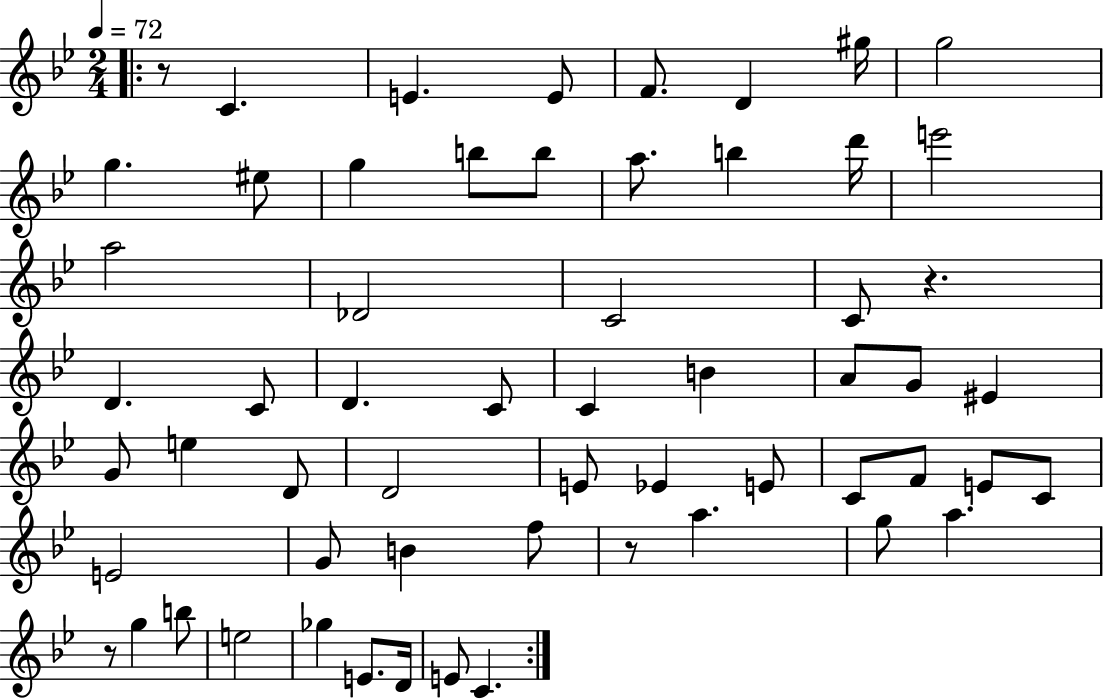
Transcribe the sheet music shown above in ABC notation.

X:1
T:
M:2/4
L:1/8
Q:1/4=72
K:Bb
|: z C3 | =E3 =E | F3/2 D2 ^g/2 | g4 |
g3 ^e | g2 =b =b | a3/2 =b2 d'/2 | =e'4 |
a4 | _D4 | C4 | C z3 |
D3 C | D3 C | C2 =B2 | A G ^E2 |
G =e2 D | D4 | =E _E2 =E | C F =E C |
=E4 | G =B2 f | z a3 | g a3 |
z g2 =b | =e4 | _g2 =E3/2 D/2 | =E C3 :|